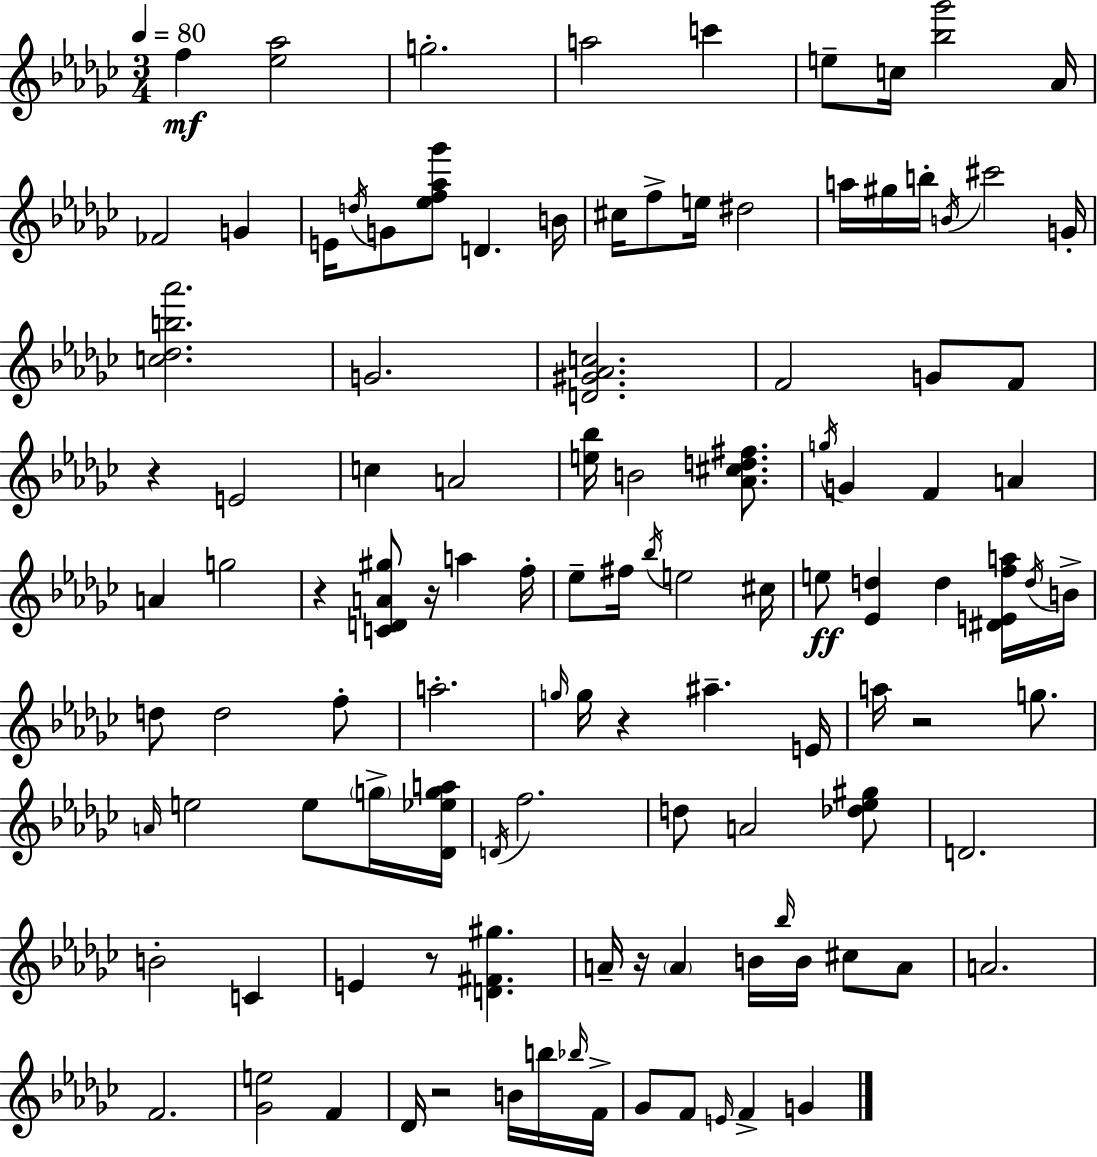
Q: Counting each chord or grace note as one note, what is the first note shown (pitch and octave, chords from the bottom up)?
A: F5